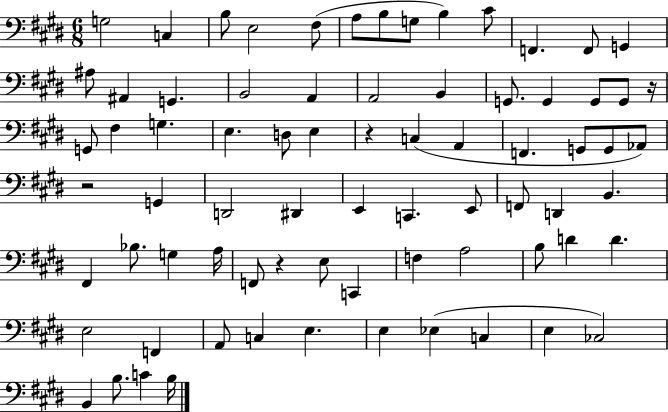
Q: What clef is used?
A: bass